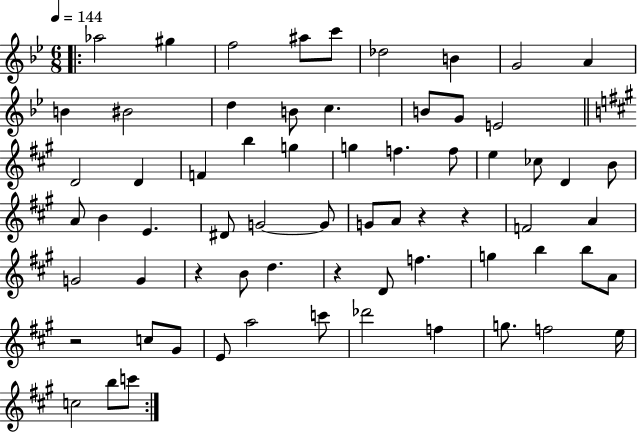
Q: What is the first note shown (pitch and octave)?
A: Ab5